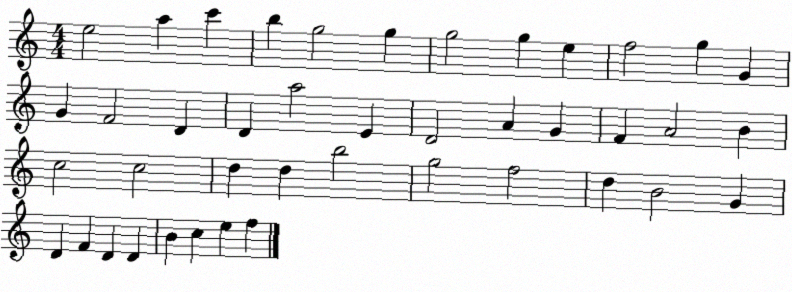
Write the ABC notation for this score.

X:1
T:
M:4/4
L:1/8
K:C
e4 a2 c'2 | b2 g4 g2 | g4 g2 e2 | f4 g2 G2 |
G2 F4 D2 | D2 a4 E2 | D4 A2 G2 | F2 A4 B2 |
c4 c4 | d2 d2 b4 | g4 f4 | d2 B4 G2 |
D2 F2 D2 D2 | B2 c2 e2 f2 |]